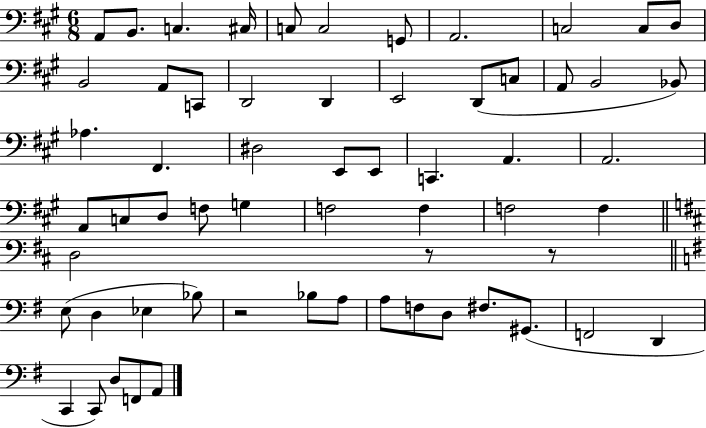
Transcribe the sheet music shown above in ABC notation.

X:1
T:
M:6/8
L:1/8
K:A clef=bass
A,, B,,3/2 =C,3 ^C,/2 | =C, =C,4 =G,, | A,,6 | =C,4 =C, D, |
B,,4 A,, =C,, | D,,4 D,,2 | E,,4 (D,, =C, | A,, B,,4 _B,,) |
_A,3 F,,3 | ^D,4 E,, E,, | =C,,3 A,,3 | A,,6 |
A,, =C, D, =F, =G,2 | =F,4 =F,2 | =F,4 =F,2 ||
K:D clef=bass
D,4 z z ||
K:G clef=bass
(E, D,2 _E,2 _B,) | z4 _B, A, | A, =F, D, ^F,3/2 (^G,,3/2 | =F,,4 D,,2 |
C,,2 C,,) D, =F,, A,, |]